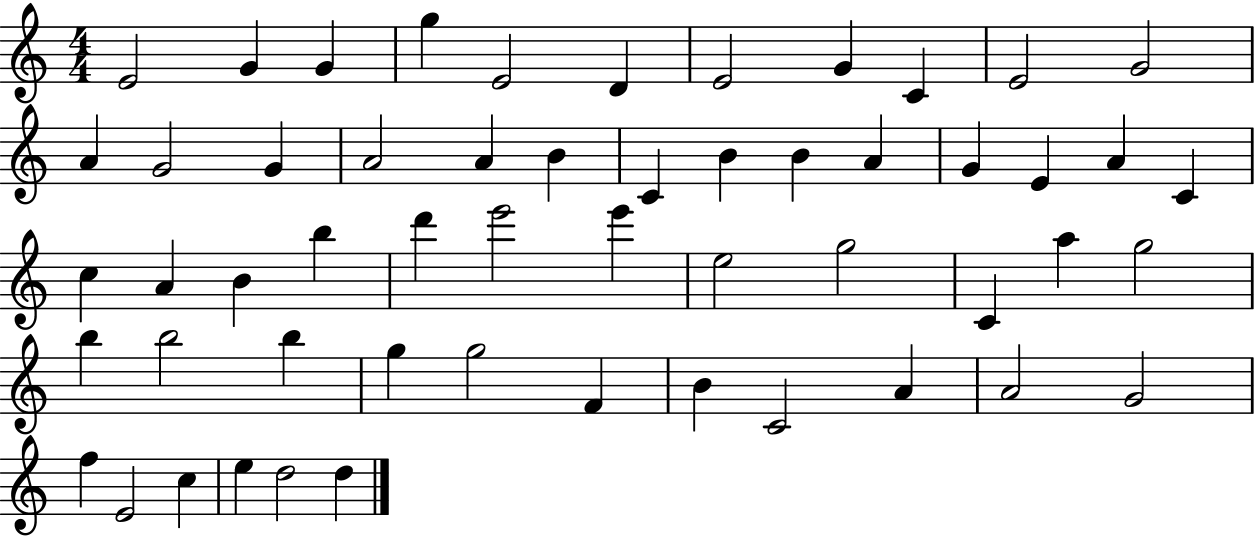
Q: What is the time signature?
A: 4/4